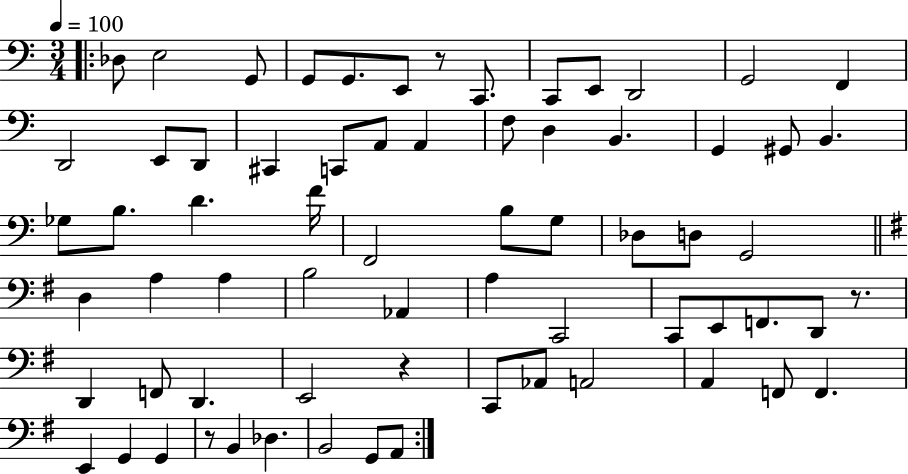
{
  \clef bass
  \numericTimeSignature
  \time 3/4
  \key c \major
  \tempo 4 = 100
  \repeat volta 2 { \bar ".|:" des8 e2 g,8 | g,8 g,8. e,8 r8 c,8. | c,8 e,8 d,2 | g,2 f,4 | \break d,2 e,8 d,8 | cis,4 c,8 a,8 a,4 | f8 d4 b,4. | g,4 gis,8 b,4. | \break ges8 b8. d'4. f'16 | f,2 b8 g8 | des8 d8 g,2 | \bar "||" \break \key g \major d4 a4 a4 | b2 aes,4 | a4 c,2 | c,8 e,8 f,8. d,8 r8. | \break d,4 f,8 d,4. | e,2 r4 | c,8 aes,8 a,2 | a,4 f,8 f,4. | \break e,4 g,4 g,4 | r8 b,4 des4. | b,2 g,8 a,8 | }
}